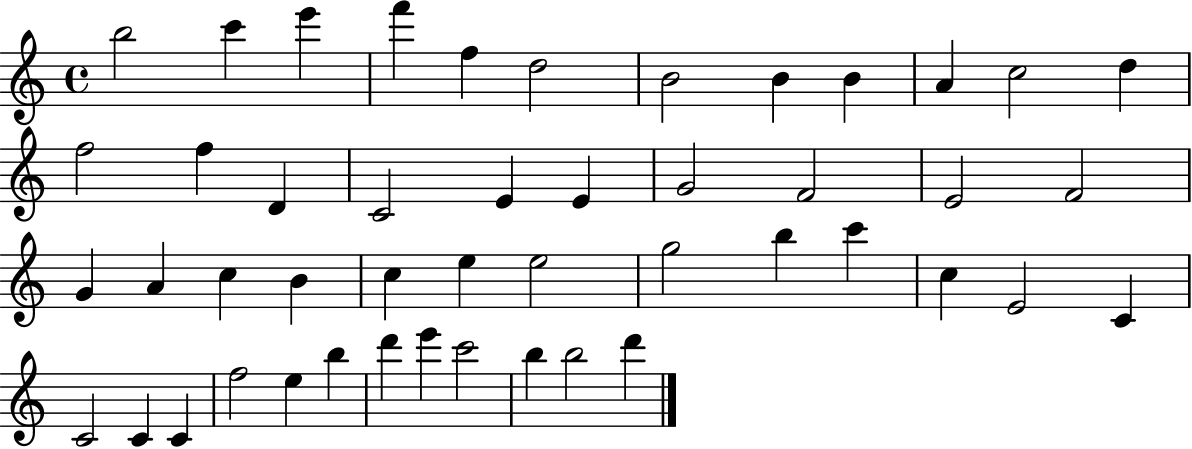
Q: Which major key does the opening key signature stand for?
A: C major